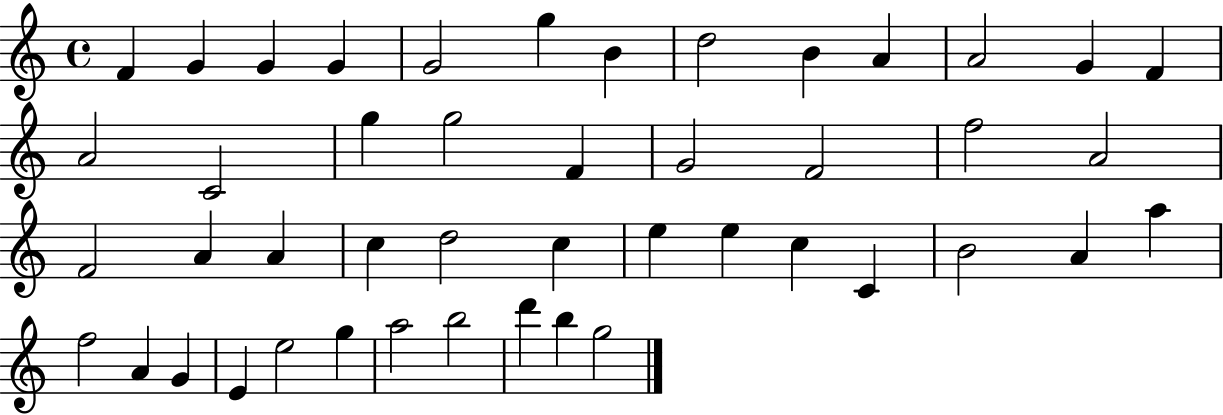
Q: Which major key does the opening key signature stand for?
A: C major